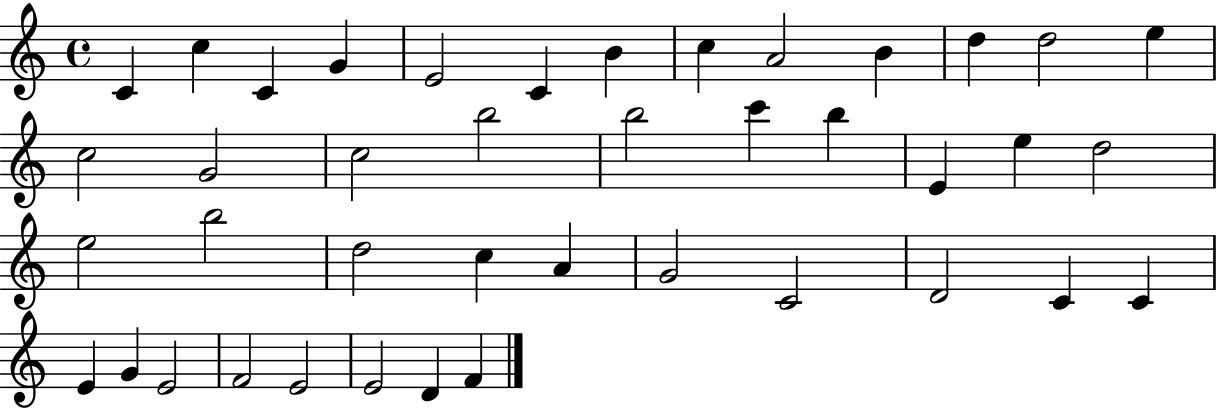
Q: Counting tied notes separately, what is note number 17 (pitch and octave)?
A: B5